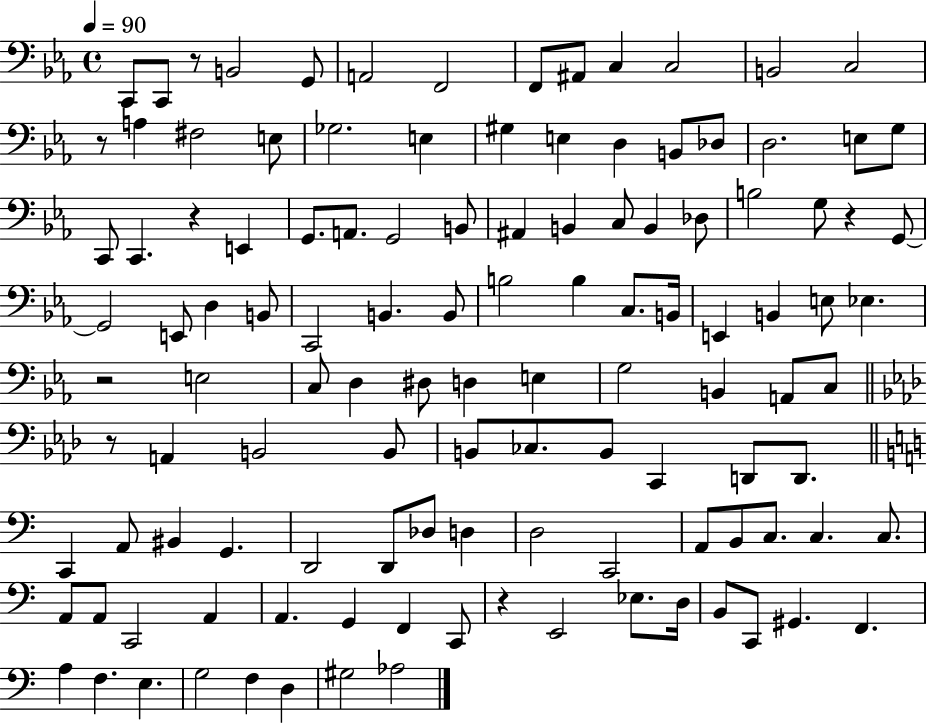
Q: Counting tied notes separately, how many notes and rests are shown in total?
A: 119